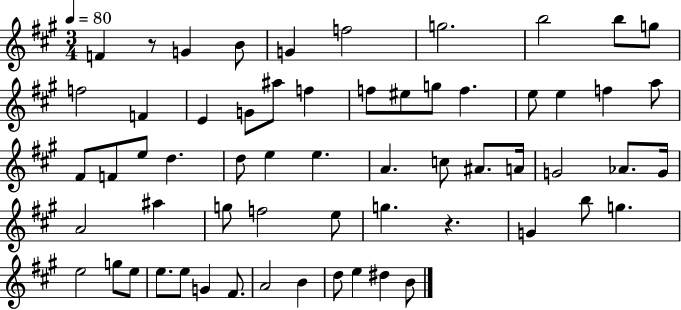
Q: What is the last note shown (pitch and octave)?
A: B4